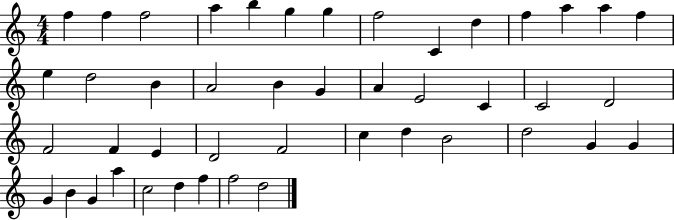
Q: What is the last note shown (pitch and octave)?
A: D5